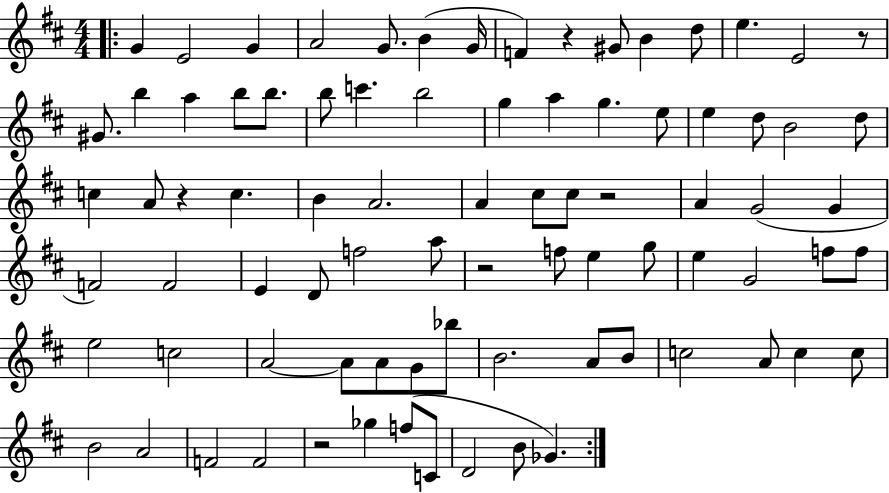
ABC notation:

X:1
T:
M:4/4
L:1/8
K:D
|: G2 E4 G2 | A4 G3/2 (B2 G/2 | =F2) z2 ^G B2 d | e3 E4 z |
^G3/2 b2 a2 b b3/2 | b =c'3 b4 | g2 a2 g3 e | e2 d B4 d |
=c2 A z2 =c3 | B2 A6 | A2 c c z4 | A2 (G4 G2 |
=F4) =F4 | E2 D =f4 a | z4 =f e2 g | e2 G4 =f =f |
e4 =c4 | A4- A A G _b | B6 A B | =c4 A =c2 =c |
B4 A4 | =F4 =F4 | z4 _g2 (=f =C | D4 B _G3) :|